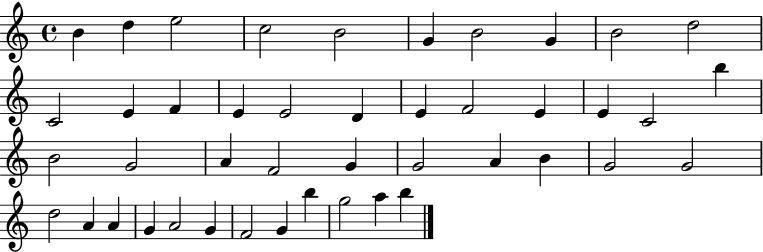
X:1
T:
M:C
L:1/8
K:C
B2 d2 e4 | c4 B4 | G2 B4 G2 | B4 d4 |
C4 E2 F2 | E2 E4 D2 | E2 F4 E2 | E2 C4 b2 |
B4 G4 | A2 F4 G2 | G4 A2 B2 | G4 G4 |
d4 A2 A2 | G2 A4 G2 | F4 G2 b2 | g4 a2 b2 |]